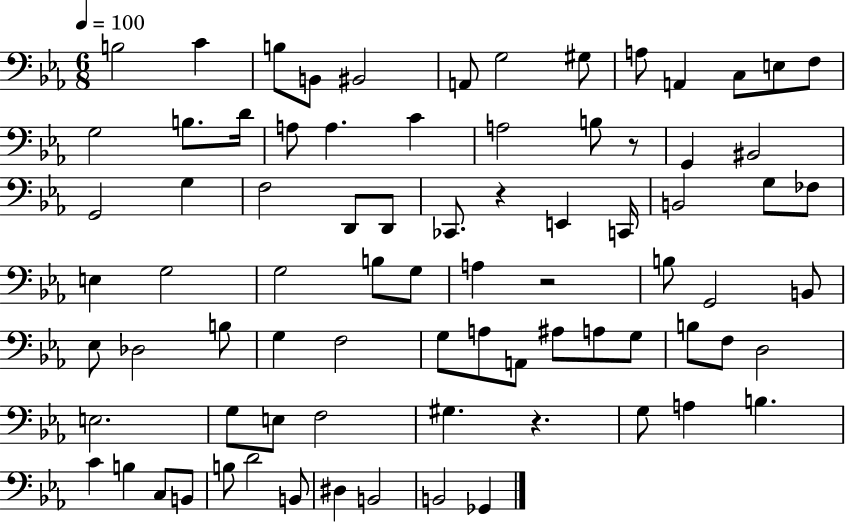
B3/h C4/q B3/e B2/e B#2/h A2/e G3/h G#3/e A3/e A2/q C3/e E3/e F3/e G3/h B3/e. D4/s A3/e A3/q. C4/q A3/h B3/e R/e G2/q B#2/h G2/h G3/q F3/h D2/e D2/e Cb2/e. R/q E2/q C2/s B2/h G3/e Fb3/e E3/q G3/h G3/h B3/e G3/e A3/q R/h B3/e G2/h B2/e Eb3/e Db3/h B3/e G3/q F3/h G3/e A3/e A2/e A#3/e A3/e G3/e B3/e F3/e D3/h E3/h. G3/e E3/e F3/h G#3/q. R/q. G3/e A3/q B3/q. C4/q B3/q C3/e B2/e B3/e D4/h B2/e D#3/q B2/h B2/h Gb2/q